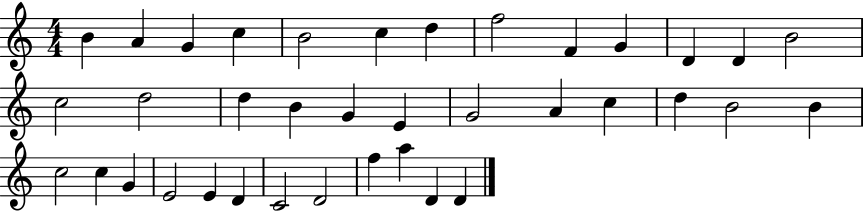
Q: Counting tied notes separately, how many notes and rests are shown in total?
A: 37